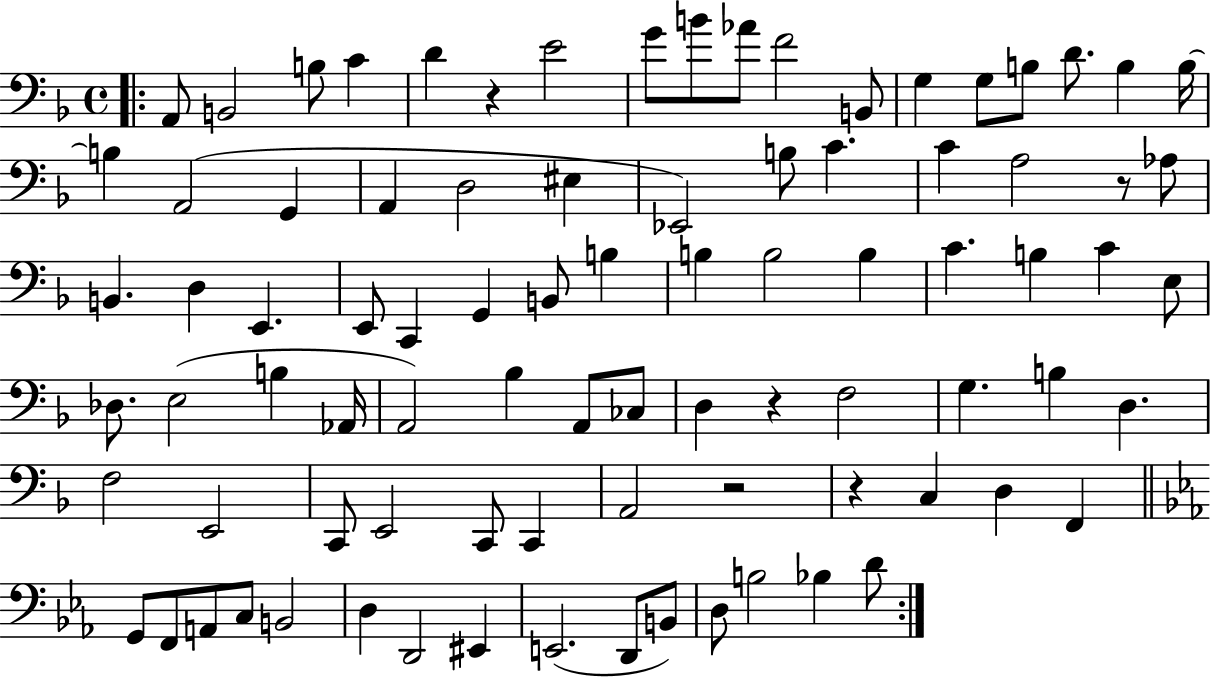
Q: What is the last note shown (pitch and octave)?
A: D4